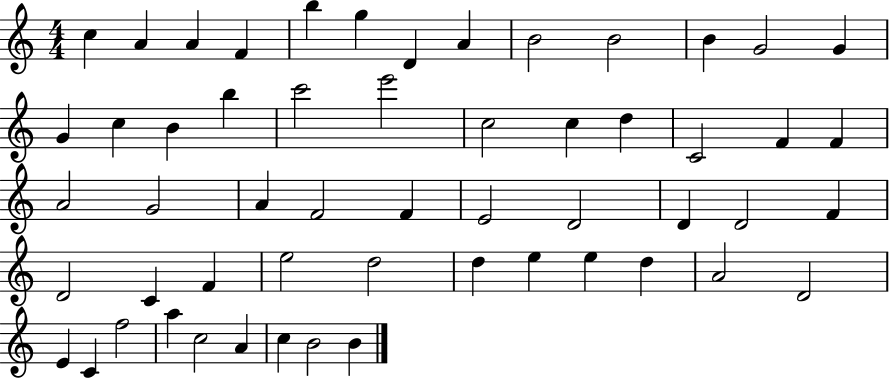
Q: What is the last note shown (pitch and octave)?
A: B4